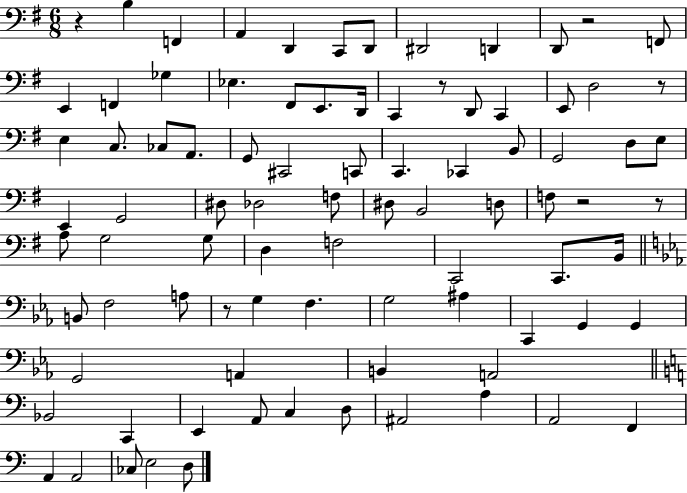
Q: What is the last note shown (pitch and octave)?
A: D3